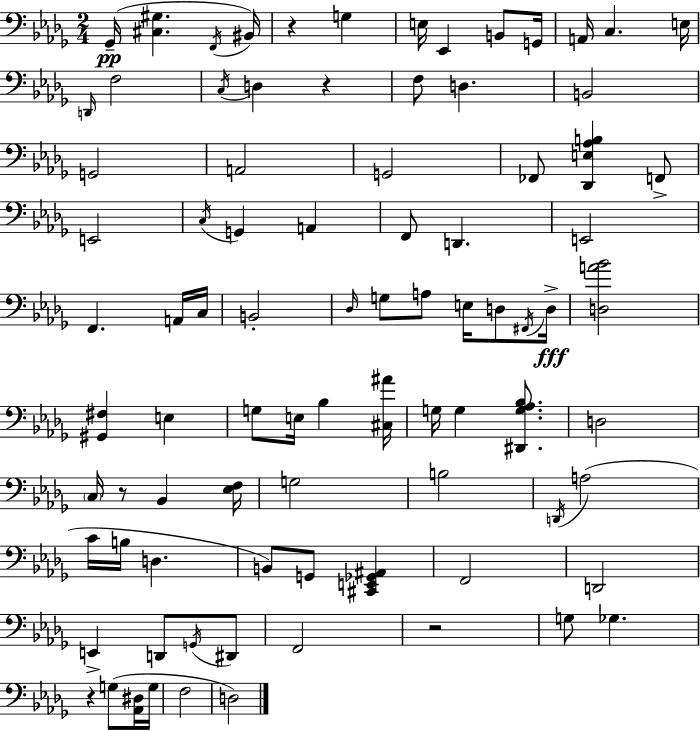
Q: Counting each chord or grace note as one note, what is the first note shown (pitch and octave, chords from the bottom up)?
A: Gb2